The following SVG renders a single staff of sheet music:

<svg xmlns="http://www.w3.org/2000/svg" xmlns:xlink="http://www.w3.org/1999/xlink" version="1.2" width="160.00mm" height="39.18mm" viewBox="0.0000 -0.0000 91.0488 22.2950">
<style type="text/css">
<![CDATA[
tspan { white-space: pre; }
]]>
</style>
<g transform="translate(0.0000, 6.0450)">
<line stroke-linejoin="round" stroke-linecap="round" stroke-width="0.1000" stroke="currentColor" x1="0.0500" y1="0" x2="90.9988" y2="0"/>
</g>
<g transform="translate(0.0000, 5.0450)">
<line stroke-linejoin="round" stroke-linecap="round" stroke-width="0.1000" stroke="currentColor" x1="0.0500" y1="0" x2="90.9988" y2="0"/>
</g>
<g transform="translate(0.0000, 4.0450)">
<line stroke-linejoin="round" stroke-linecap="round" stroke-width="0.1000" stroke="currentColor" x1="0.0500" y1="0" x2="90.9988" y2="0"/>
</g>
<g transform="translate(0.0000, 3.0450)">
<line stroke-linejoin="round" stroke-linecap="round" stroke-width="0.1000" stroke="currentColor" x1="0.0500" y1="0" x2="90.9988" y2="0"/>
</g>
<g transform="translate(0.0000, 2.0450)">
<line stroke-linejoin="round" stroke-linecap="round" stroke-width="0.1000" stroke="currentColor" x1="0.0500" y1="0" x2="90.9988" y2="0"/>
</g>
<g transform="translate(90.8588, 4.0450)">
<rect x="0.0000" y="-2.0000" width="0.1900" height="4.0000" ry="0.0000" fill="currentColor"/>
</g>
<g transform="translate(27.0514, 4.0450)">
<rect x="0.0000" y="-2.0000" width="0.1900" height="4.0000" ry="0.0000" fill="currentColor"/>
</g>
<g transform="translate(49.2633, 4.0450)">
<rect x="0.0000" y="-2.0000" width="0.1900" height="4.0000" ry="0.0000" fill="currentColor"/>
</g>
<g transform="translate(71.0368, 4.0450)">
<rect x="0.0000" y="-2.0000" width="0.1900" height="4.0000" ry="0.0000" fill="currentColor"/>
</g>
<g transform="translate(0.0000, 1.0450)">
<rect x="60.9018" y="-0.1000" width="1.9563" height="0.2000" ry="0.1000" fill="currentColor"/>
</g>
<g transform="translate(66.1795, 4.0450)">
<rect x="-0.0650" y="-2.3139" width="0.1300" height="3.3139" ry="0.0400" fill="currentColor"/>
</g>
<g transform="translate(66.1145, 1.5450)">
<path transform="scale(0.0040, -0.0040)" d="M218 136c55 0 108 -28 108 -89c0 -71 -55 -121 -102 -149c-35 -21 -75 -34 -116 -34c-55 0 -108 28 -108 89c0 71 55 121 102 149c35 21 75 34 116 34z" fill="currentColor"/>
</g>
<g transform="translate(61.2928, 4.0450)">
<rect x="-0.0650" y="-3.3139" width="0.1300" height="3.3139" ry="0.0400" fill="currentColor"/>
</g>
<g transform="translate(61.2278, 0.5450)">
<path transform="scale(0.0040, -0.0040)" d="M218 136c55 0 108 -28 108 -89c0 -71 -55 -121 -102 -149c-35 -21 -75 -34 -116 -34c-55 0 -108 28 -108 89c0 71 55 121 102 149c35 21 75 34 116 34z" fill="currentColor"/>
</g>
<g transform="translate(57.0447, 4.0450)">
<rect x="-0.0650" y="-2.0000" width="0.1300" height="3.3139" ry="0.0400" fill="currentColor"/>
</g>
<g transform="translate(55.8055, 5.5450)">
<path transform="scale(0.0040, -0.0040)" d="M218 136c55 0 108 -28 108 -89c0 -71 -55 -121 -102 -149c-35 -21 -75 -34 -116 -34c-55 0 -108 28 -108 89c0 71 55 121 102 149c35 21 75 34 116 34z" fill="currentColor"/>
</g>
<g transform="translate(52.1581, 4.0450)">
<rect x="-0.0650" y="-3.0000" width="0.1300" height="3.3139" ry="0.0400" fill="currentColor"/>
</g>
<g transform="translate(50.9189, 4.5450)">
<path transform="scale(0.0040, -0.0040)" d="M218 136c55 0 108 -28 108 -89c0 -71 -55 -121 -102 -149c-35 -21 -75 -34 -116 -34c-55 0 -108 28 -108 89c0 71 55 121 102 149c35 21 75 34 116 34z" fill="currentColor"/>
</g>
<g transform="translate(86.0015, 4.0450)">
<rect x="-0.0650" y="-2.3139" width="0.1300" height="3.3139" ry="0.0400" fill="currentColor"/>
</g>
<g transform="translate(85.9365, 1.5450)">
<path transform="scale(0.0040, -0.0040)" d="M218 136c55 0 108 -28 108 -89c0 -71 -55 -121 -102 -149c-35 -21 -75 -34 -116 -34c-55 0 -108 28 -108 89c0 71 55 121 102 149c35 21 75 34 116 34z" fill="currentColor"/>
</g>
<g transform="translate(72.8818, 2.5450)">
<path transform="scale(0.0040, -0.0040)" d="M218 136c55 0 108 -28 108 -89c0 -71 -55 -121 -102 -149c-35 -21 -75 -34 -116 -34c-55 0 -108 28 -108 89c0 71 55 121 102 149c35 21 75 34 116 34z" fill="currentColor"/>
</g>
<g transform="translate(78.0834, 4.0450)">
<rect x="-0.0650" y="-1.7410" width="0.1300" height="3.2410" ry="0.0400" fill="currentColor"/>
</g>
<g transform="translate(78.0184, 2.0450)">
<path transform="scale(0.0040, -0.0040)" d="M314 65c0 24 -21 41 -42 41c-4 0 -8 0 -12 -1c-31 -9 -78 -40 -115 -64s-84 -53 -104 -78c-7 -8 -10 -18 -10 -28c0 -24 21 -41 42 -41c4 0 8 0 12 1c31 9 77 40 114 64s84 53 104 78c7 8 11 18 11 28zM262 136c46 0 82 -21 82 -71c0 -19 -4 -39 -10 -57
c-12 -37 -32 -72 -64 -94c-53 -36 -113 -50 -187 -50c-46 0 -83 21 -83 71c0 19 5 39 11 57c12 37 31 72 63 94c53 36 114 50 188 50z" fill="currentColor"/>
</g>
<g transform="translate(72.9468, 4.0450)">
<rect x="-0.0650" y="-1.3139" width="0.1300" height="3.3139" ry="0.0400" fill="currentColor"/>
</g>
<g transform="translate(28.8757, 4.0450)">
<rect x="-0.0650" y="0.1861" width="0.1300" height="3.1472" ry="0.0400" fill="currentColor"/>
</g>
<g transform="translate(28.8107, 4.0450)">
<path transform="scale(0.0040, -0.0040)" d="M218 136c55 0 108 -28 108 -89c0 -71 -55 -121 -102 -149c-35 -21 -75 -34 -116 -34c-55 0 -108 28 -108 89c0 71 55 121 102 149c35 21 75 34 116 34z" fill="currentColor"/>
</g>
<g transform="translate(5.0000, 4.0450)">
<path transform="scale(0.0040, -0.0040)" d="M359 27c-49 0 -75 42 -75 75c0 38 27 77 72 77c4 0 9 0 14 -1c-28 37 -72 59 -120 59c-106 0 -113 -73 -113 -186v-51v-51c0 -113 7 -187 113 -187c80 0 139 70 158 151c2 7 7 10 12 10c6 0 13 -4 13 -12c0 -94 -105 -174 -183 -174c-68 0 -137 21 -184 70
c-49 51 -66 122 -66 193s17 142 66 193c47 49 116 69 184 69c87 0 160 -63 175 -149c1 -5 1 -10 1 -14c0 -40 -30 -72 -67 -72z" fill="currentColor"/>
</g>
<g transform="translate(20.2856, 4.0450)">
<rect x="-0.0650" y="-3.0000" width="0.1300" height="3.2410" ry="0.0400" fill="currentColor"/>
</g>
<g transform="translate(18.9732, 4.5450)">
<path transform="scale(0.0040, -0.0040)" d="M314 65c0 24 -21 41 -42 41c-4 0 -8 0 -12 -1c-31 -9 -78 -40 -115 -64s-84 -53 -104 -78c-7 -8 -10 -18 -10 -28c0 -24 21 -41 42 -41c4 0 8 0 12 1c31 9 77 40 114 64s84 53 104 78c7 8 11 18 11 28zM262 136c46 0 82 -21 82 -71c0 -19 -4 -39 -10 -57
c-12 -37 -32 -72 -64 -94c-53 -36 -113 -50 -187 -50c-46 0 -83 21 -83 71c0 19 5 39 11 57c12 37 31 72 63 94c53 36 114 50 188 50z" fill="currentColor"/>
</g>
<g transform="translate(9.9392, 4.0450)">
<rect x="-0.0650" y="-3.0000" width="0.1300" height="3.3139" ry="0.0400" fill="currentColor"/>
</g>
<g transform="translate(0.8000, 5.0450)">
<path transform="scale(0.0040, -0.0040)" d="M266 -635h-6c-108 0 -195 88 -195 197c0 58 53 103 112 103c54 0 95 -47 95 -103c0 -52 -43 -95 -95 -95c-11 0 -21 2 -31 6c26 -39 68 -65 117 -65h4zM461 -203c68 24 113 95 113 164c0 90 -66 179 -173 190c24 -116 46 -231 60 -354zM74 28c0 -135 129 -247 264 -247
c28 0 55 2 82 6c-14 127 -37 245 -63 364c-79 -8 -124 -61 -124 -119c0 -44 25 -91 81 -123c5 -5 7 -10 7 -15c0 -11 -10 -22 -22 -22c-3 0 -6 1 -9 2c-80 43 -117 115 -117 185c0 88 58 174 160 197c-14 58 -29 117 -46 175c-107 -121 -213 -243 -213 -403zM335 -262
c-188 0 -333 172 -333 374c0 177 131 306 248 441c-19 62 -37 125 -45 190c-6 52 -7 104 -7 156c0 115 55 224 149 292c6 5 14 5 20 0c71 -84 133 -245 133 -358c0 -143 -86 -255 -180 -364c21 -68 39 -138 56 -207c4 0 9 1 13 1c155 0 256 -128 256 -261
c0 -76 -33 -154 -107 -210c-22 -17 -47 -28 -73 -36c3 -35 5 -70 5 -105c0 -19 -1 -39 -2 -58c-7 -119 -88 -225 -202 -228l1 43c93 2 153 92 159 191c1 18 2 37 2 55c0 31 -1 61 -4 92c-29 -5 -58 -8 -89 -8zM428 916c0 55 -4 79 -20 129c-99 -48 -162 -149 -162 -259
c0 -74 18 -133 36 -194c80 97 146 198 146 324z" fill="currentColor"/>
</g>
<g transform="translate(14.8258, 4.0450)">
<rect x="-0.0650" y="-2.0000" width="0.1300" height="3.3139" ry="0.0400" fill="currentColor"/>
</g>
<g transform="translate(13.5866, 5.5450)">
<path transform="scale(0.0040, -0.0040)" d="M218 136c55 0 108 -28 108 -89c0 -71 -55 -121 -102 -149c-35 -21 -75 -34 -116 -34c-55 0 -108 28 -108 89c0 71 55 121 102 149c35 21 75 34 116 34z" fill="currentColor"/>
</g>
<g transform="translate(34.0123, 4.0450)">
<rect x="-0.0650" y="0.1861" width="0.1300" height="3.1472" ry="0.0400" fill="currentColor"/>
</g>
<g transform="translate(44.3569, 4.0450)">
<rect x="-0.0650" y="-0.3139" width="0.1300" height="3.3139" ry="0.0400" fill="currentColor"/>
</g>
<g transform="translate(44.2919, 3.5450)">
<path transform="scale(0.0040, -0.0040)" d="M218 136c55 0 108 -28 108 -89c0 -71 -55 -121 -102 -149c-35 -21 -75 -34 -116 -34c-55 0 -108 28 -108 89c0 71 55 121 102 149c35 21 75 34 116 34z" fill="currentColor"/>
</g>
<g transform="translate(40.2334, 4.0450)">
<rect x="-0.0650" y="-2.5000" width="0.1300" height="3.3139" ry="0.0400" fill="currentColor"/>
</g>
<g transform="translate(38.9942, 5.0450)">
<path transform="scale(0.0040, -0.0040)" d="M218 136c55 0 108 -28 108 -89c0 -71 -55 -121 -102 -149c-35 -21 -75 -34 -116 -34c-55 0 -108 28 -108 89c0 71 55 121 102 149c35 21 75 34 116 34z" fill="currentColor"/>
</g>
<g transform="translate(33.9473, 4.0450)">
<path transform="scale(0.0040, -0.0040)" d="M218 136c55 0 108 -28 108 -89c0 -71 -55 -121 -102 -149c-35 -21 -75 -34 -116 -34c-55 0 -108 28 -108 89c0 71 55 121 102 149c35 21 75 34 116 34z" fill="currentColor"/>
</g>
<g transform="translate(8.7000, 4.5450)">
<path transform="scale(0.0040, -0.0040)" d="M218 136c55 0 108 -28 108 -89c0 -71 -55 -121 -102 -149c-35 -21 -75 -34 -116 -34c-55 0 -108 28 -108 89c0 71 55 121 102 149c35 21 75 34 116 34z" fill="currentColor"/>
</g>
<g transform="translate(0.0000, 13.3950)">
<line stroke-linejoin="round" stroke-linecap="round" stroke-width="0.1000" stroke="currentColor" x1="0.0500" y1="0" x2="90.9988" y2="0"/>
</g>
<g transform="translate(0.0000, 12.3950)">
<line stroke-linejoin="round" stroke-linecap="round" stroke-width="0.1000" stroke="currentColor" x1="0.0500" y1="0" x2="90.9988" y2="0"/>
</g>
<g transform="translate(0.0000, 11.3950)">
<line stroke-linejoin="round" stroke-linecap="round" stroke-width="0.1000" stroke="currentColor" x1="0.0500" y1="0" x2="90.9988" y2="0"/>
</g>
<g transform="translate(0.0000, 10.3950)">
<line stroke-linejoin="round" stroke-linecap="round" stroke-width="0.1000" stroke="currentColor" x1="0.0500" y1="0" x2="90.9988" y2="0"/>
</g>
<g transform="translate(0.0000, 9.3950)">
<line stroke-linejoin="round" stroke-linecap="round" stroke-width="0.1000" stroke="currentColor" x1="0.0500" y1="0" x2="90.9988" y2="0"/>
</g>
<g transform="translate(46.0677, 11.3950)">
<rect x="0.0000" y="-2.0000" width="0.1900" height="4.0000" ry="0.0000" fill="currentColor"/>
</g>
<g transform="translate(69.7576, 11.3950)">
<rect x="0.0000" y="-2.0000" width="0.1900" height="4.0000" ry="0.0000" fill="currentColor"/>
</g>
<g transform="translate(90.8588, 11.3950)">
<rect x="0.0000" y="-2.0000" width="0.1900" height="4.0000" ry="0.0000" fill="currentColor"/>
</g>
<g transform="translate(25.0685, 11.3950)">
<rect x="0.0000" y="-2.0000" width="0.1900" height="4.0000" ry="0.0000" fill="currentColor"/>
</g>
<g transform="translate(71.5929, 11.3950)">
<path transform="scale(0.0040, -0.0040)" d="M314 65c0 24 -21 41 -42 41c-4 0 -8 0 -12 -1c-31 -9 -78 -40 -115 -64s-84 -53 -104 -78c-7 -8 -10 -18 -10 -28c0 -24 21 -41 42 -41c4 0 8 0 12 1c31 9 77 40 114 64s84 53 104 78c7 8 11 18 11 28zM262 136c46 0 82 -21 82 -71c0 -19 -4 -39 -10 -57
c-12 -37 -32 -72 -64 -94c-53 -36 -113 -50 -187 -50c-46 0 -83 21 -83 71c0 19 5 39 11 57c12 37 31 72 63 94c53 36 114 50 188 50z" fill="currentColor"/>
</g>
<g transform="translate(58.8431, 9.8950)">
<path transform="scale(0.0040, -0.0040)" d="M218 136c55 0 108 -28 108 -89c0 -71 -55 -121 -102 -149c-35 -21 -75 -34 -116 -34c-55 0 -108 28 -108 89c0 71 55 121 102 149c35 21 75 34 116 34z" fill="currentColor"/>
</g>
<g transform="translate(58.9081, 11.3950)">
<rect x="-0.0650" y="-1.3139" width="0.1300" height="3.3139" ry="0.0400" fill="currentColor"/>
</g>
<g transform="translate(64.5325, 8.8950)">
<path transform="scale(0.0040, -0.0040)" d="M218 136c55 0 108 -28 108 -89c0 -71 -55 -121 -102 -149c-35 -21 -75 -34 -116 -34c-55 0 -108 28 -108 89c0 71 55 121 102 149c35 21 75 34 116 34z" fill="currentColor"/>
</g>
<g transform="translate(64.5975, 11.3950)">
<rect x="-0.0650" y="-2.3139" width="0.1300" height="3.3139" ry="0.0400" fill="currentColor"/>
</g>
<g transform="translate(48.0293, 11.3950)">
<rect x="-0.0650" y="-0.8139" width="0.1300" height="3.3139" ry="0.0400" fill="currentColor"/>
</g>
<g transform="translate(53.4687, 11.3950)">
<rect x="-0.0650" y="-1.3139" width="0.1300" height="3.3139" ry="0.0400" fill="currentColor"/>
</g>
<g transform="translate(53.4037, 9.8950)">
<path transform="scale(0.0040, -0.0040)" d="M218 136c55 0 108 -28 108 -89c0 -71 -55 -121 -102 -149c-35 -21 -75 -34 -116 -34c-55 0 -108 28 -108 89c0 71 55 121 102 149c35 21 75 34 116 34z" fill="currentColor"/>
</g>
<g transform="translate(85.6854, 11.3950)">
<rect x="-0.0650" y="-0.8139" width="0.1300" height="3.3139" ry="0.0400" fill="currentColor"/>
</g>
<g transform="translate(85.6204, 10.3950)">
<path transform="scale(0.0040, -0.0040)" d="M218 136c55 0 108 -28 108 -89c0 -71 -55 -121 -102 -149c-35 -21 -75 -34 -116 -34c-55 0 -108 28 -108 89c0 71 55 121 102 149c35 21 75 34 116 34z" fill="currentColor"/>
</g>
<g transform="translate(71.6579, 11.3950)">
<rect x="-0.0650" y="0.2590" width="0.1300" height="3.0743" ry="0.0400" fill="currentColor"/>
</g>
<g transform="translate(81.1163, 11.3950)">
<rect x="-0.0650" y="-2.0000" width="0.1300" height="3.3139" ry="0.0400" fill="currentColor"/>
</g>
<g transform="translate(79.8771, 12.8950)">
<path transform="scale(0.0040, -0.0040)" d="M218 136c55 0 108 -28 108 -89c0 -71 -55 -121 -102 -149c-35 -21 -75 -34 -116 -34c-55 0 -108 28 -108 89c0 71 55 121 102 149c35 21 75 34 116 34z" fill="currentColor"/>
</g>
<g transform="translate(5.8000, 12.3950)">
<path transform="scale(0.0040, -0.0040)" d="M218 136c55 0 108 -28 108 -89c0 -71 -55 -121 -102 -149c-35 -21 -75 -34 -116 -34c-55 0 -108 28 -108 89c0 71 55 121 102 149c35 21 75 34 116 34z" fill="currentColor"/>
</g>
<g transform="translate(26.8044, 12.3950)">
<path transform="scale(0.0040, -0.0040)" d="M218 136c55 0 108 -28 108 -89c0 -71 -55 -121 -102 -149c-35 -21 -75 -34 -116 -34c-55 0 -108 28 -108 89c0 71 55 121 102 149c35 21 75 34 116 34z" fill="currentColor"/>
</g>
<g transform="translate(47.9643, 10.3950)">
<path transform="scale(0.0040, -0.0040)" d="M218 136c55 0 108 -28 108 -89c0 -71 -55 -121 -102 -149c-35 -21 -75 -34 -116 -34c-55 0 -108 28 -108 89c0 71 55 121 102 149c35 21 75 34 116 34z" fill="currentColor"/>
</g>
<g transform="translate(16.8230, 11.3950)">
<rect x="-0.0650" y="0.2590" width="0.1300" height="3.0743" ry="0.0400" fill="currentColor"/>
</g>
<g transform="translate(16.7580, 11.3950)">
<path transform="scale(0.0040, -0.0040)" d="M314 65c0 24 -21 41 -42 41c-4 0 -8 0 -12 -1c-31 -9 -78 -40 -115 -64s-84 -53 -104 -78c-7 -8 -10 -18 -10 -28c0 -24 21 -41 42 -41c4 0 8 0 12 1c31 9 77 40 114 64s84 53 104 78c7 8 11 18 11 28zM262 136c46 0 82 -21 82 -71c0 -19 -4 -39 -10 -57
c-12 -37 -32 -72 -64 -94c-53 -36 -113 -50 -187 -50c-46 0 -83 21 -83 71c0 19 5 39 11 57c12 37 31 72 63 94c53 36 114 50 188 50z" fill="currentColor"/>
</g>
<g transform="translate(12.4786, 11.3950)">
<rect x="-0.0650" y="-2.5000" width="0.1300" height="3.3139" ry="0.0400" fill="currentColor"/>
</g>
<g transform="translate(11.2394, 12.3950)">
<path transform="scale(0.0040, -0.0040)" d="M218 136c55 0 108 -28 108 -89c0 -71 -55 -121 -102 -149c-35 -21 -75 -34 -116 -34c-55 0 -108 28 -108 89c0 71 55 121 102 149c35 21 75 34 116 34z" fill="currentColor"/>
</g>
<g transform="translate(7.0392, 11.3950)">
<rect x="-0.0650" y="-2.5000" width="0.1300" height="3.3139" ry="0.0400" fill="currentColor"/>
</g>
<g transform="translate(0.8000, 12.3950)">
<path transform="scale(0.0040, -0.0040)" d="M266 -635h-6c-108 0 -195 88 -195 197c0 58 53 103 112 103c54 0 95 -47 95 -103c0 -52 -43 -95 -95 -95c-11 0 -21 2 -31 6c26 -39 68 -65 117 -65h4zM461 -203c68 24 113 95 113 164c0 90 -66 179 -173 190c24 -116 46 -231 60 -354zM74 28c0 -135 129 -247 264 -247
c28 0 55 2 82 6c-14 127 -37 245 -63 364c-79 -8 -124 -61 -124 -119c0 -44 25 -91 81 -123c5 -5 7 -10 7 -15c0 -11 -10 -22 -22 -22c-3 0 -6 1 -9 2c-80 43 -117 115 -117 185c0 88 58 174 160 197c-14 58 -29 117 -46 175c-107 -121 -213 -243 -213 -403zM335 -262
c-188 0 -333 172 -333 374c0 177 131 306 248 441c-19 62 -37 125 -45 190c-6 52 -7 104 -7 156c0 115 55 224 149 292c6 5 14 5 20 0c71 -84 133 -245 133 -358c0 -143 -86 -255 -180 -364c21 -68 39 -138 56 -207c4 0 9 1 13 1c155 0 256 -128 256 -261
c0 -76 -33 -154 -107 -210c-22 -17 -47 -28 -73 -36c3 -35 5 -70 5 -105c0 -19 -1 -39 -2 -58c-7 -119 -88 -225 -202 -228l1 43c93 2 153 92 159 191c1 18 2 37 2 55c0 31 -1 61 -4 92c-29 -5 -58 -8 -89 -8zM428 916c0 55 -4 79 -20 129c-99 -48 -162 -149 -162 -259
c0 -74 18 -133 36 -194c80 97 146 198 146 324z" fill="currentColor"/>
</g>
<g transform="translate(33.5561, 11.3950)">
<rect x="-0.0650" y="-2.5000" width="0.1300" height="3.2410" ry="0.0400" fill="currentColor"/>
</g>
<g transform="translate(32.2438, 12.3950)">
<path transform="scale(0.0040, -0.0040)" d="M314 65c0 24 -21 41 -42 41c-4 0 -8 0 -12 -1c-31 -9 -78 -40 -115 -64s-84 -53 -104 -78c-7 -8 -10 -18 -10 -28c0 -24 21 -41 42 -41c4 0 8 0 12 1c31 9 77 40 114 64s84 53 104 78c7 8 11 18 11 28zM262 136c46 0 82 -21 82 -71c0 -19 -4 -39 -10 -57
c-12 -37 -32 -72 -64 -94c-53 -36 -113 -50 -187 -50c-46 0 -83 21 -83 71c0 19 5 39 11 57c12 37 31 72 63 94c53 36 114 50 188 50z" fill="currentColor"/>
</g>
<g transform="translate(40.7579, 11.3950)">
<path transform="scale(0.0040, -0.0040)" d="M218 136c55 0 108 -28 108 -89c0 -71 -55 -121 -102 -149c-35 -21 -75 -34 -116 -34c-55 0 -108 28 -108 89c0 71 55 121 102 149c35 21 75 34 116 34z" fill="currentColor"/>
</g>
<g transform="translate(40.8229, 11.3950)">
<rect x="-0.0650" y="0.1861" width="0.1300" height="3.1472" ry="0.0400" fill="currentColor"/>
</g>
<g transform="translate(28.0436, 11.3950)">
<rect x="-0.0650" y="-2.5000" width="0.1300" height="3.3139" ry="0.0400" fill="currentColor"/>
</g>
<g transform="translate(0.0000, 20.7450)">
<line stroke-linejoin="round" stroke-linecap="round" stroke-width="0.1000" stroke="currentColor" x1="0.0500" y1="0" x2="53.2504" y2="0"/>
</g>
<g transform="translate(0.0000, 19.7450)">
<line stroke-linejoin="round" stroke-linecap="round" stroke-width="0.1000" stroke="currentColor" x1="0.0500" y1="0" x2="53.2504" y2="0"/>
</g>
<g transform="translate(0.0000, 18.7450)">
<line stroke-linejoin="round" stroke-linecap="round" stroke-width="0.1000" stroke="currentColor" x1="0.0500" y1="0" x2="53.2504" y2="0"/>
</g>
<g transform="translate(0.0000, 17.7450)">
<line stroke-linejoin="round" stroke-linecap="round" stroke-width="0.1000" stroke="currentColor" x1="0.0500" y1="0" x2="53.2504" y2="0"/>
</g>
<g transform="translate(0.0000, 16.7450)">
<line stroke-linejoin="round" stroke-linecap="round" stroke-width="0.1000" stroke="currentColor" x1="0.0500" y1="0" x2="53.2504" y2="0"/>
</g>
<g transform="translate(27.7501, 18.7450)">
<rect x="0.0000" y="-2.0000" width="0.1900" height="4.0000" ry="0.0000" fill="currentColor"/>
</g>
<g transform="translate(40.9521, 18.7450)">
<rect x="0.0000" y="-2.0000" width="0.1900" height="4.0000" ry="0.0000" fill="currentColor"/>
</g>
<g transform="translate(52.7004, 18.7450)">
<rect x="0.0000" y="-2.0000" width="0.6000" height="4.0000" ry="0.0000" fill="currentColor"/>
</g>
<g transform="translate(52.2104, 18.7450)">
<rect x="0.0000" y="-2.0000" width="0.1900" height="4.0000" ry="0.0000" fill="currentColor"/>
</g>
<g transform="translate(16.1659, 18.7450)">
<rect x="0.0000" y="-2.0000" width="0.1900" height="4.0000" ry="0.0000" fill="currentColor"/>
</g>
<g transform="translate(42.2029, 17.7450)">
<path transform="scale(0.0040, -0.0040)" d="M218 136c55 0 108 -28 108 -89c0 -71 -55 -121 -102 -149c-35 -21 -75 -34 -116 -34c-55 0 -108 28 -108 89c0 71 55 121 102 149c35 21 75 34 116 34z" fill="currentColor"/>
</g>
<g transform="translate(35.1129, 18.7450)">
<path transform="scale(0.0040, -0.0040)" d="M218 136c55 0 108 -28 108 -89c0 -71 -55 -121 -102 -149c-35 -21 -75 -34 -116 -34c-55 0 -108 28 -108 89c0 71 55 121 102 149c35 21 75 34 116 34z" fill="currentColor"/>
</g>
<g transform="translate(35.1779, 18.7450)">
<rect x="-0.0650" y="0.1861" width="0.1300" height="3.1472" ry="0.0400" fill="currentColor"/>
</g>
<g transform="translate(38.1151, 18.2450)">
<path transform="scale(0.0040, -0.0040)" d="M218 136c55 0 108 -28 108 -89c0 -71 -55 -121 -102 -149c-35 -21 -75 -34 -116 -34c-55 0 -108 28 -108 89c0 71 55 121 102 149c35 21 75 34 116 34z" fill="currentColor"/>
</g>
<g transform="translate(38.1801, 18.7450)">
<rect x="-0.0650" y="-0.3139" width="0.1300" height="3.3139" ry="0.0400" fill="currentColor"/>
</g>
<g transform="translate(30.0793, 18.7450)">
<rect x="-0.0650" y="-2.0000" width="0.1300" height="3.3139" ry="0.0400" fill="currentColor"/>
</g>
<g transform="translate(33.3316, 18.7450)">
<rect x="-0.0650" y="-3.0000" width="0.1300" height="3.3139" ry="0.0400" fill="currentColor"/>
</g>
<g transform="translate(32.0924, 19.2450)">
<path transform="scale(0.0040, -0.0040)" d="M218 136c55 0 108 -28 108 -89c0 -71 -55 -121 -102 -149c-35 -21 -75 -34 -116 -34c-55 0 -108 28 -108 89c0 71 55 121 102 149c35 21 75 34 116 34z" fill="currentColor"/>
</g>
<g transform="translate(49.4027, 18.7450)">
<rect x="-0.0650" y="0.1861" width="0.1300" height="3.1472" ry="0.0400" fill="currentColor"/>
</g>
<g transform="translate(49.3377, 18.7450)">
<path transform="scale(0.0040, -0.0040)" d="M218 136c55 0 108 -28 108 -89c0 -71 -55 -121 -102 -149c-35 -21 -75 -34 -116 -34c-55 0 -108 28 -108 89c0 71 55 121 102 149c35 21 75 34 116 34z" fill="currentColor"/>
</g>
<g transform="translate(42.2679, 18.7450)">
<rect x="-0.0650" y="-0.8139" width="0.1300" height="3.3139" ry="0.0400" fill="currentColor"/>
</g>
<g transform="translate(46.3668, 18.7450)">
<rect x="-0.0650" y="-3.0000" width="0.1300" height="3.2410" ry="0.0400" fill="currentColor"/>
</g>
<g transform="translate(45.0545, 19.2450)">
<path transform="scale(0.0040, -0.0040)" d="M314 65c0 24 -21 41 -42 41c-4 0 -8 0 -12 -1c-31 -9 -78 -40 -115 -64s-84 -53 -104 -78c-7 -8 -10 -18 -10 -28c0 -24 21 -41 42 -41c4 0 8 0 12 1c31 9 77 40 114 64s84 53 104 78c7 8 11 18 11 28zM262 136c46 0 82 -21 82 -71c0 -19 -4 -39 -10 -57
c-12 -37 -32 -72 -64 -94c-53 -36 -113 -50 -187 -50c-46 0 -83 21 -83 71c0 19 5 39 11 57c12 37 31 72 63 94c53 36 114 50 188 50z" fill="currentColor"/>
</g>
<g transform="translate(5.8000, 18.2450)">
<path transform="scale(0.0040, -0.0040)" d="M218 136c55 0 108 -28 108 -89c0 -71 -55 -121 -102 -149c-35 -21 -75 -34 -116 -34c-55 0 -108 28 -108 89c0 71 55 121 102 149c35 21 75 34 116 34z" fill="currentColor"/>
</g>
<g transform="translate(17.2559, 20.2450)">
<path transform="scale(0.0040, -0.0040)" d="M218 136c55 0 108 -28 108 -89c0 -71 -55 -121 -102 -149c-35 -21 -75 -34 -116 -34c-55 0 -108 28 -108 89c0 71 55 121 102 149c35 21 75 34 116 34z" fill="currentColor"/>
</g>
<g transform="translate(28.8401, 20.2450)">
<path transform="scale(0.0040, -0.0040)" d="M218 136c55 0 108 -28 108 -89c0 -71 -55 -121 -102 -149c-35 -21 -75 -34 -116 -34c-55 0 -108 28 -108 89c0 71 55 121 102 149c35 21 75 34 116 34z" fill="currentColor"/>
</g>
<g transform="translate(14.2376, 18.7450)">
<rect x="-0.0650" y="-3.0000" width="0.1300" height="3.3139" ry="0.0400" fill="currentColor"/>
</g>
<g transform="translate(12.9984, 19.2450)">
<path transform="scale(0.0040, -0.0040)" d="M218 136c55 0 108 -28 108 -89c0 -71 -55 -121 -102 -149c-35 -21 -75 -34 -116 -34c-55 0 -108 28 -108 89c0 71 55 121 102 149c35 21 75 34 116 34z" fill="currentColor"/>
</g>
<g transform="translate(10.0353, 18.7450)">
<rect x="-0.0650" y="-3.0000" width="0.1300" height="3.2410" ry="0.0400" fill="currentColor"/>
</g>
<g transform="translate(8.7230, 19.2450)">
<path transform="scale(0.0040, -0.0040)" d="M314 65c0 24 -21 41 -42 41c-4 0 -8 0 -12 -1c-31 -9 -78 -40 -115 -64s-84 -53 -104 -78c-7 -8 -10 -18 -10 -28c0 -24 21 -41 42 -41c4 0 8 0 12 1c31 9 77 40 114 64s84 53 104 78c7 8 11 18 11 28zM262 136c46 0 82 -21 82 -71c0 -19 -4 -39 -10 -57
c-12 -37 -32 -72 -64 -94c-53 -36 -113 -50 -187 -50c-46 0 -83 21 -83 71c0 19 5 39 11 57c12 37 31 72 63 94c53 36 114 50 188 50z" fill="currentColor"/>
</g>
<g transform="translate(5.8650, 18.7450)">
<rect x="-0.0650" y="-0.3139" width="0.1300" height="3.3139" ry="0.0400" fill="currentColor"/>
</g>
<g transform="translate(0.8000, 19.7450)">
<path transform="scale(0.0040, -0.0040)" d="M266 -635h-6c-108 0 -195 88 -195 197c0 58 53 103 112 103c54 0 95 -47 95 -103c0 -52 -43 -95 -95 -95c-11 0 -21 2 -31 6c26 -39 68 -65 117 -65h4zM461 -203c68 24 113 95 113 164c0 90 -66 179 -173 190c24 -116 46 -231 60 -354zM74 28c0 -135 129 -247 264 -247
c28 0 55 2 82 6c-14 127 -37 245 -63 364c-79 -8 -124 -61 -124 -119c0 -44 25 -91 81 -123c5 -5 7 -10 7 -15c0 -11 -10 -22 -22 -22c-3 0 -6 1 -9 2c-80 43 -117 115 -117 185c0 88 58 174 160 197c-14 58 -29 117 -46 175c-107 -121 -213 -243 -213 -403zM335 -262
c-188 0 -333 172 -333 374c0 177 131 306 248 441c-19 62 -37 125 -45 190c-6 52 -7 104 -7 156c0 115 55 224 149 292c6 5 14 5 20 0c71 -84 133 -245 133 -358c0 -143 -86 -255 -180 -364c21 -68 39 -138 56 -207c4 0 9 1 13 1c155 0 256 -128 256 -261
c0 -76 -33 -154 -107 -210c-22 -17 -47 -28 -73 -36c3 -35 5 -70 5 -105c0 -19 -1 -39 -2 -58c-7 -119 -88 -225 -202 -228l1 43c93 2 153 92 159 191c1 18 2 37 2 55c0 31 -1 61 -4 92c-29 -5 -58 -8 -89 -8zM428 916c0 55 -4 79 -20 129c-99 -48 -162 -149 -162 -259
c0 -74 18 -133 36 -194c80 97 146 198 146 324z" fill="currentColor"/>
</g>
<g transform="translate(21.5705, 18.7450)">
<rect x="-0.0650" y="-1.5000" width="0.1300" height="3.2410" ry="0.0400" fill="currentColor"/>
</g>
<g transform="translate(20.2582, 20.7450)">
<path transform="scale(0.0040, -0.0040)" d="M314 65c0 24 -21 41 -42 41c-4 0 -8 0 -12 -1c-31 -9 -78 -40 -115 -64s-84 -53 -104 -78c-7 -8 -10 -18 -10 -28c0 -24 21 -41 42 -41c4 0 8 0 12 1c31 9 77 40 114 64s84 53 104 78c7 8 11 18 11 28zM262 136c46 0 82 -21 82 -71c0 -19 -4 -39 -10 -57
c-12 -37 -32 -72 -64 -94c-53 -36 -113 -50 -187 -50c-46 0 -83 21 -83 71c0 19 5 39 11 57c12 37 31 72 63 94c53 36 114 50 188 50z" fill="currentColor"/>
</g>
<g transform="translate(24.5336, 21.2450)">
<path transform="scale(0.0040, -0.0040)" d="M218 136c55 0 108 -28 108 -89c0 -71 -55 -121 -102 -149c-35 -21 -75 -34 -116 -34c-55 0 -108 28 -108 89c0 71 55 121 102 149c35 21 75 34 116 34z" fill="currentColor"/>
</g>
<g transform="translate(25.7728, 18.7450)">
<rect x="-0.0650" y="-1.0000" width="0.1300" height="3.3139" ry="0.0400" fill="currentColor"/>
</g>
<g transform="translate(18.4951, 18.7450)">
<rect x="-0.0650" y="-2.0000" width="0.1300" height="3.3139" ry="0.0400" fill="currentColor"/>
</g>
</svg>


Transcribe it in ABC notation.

X:1
T:
M:C
L:1/8
K:C
A2 F2 A4 | B2 B2 G2 c2 | A2 F2 b2 g2 | e2 f4 g2 |
G2 G2 B4 | G2 G4 B2 | d2 e2 e2 g2 | B4 F2 d2 |
c2 A4 A2 | F2 E4 D2 | F2 A2 B2 c2 | d2 A4 B2 |]